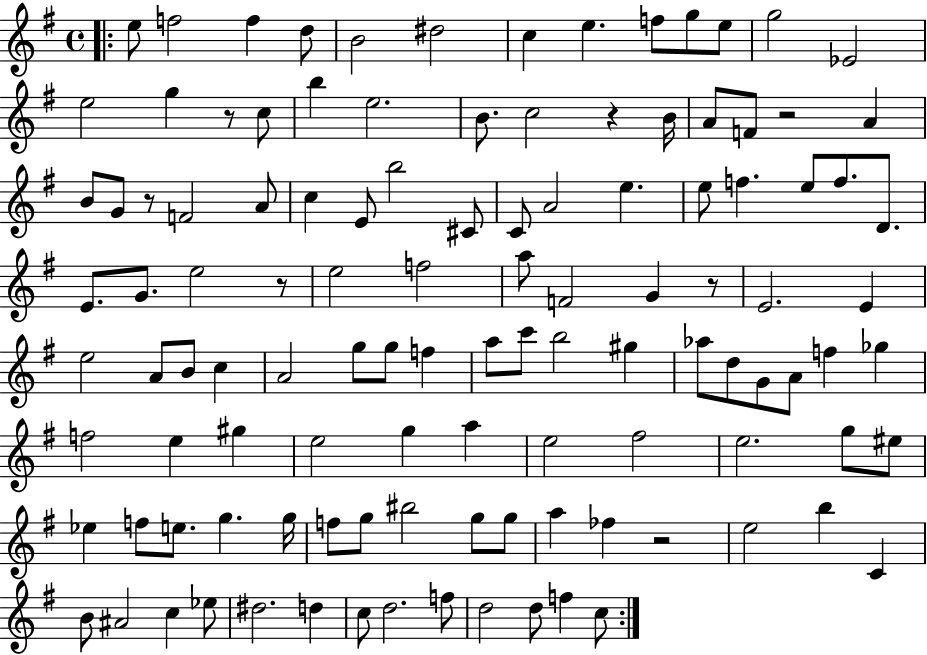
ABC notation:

X:1
T:
M:C
L:1/8
K:G
|: e =f4 =f2 d | B4 ^d4 | c2 e3 =f g e | g4 _E4 |
e4 g2 z c | b2 e6 | B3/2 c4 z2 B/2 | A =F z4 A2 |
B G z =F4 A | c2 E b4 ^C | C A4 e3 | e =f3 e =f3/2 D3/2 |
E3/2 G3/2 e4 z | e4 =f4 | a =F4 G2 z | E6 E2 |
e4 A B c2 | A4 g g =f2 | a c' b4 ^g2 | _a d G =A =f2 _g2 |
=f4 e2 ^g2 | e4 g2 a2 | e4 f4 | e6 g ^e |
_e2 =f =e3/2 g3 g/2 | =f g ^b4 g g | a2 _f2 z4 | e4 b2 C2 |
B ^A4 c2 _e | ^d6 =d2 | c d6 =f | d4 d =f2 c :|